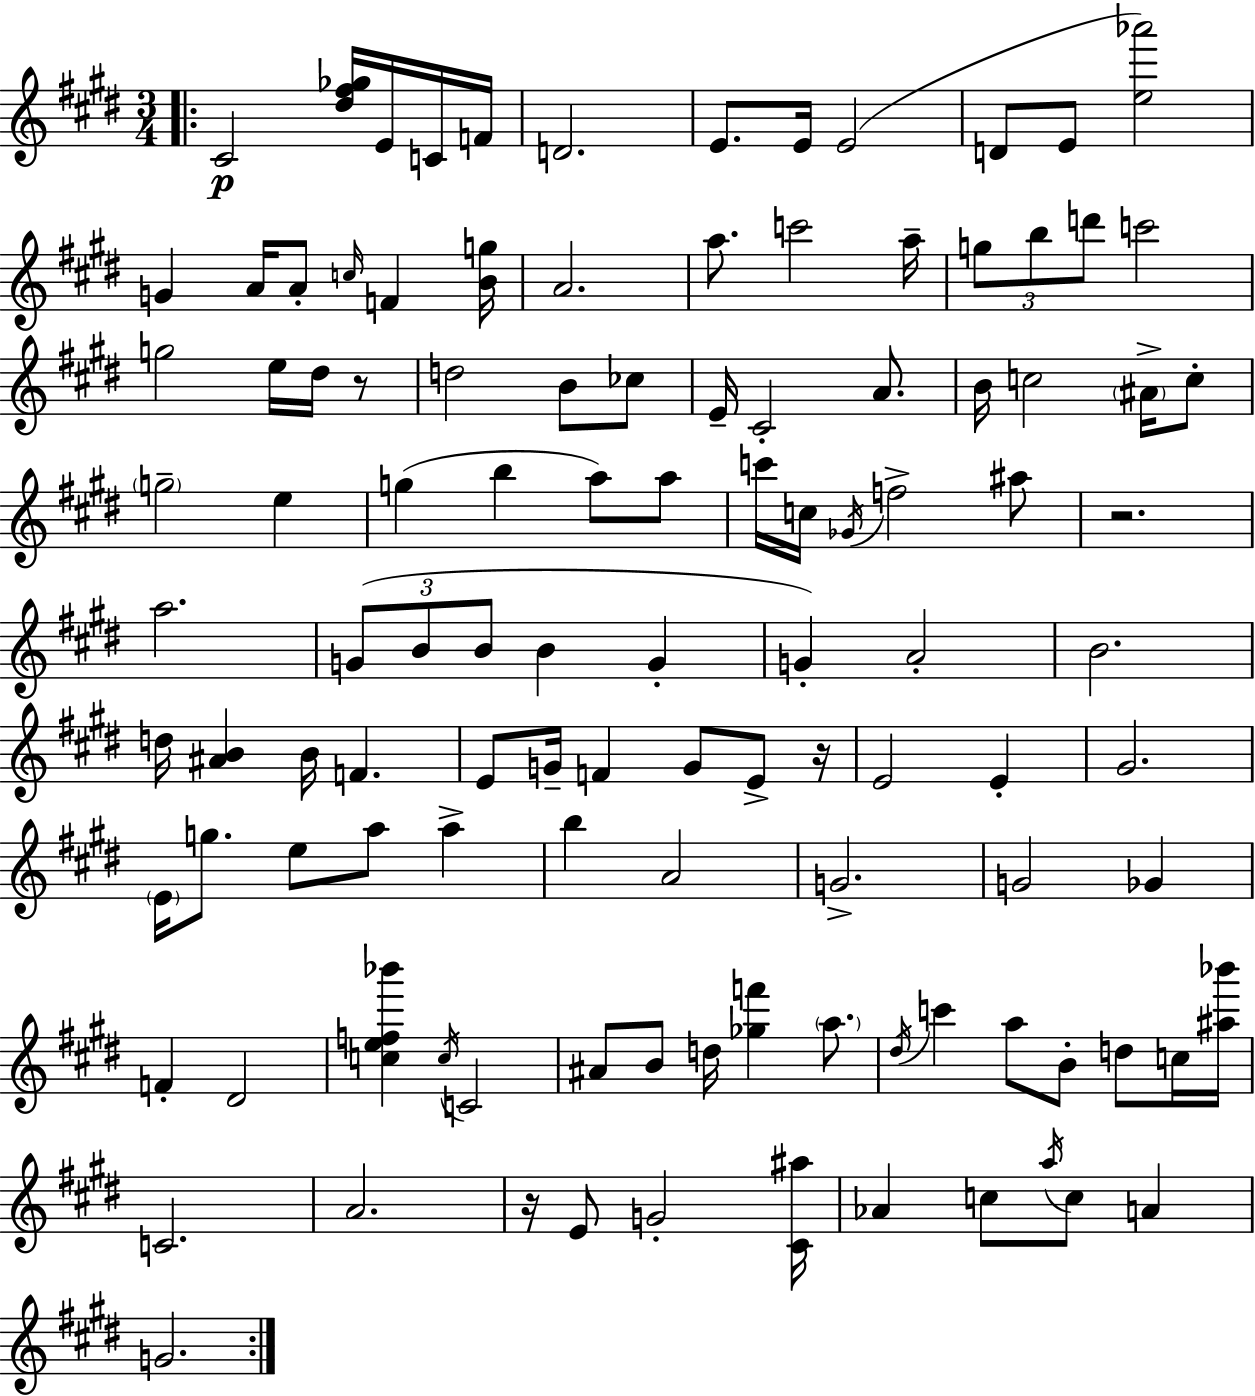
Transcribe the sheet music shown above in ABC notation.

X:1
T:
M:3/4
L:1/8
K:E
|: !p!C4 [df_g]/2 E/2 =C/2 =F/2 | =D6 | E3/2 E/2 (E4 | =D E [e_a']4) |
=G2 A/2 .A {=c/2} =F2 [B=g]/2 | A6 | a3/2 =c'4 !tenuto!a/2 | (3=g b =d' =c'4 |
=g4 e/2 d/2 z | =d4 B _c | !tenuto!E/2 .C4 A3/2 | B/2 =c4 !accent!^A/2 .=c |
!tenuto!=g4 e2 | (=g2 b2 a) a | =c'/2 =c/2 {/_G/2} !accent!=f4 ^a | z6 |
a6 | (3(=G B B B2 .=G2 | .=G2) .A4 | B6 |
=d/2 [^AB]2 B/2 =F3 | E !tenuto!=G/2 =F2 =G !accent!E z/2 | E4 .E2 | G6 |
E/2 =g3/2 e a !accent!a2 | b2 A4 | !accent!=G6 | =G4 _G2 |
.=F2 D4 | [=ce=f_b']2 {/=c/2} =C4 | ^A B =d/2 [_g=f']2 =a3/2 | {/d/2} =c'2 a .B =d =c/2 [^a_b']/2 |
=C6 | A6 | z/2 E .=G4 [C^a]/2 | _A2 =c {/=a/2} =c =A2 |
=G6 :|